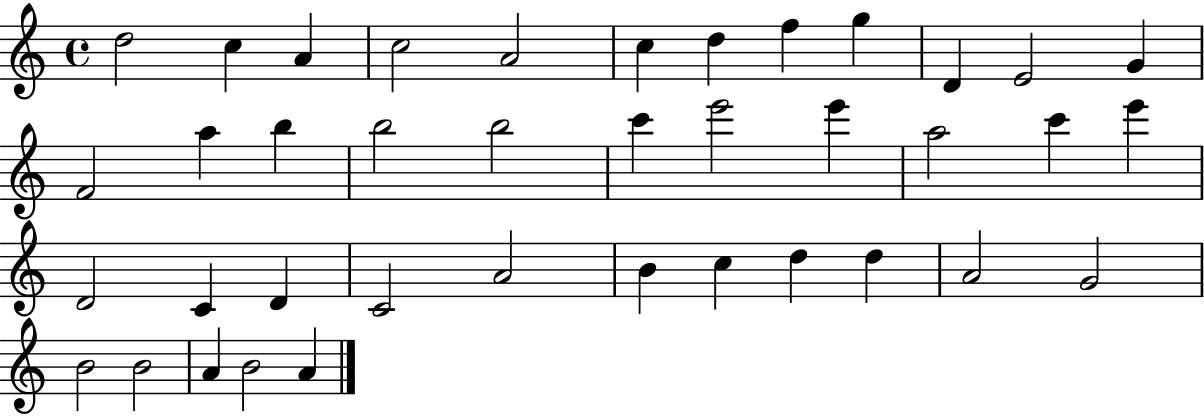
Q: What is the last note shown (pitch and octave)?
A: A4